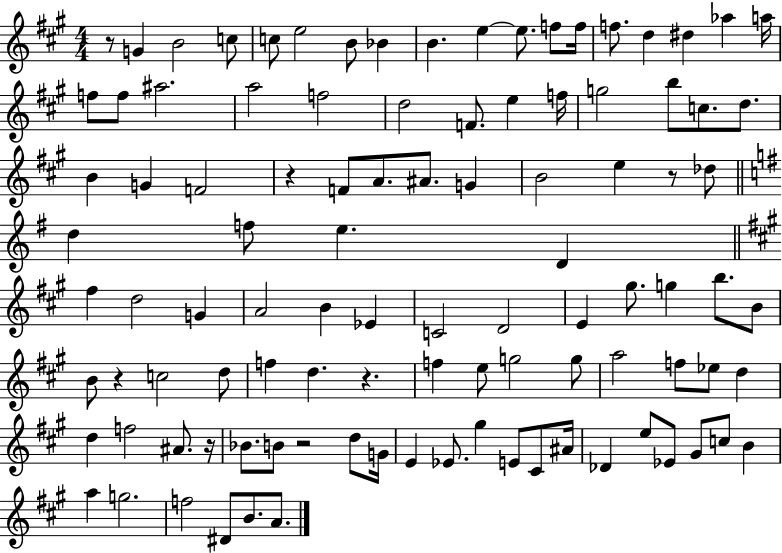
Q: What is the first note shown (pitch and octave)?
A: G4